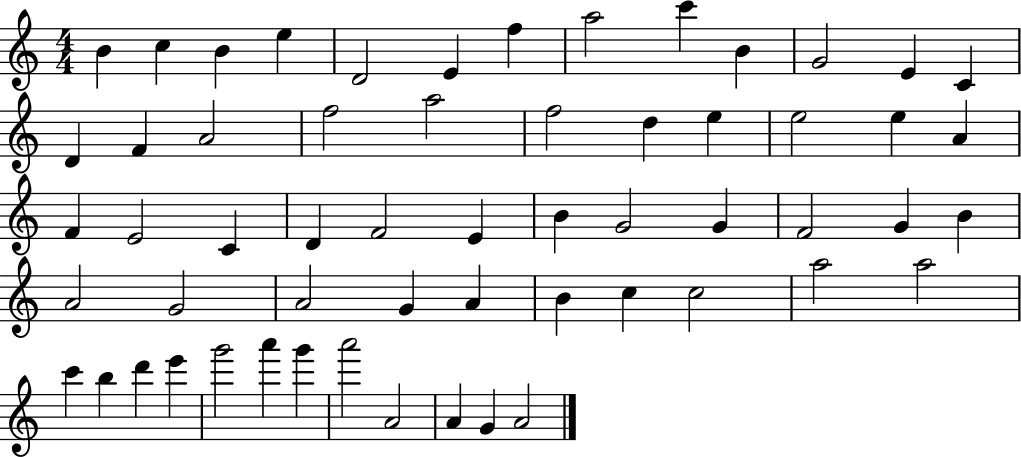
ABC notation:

X:1
T:
M:4/4
L:1/8
K:C
B2 c2 B2 e2 | D4 E2 f2 | a4 c'2 B2 | G4 E2 C2 |
D2 F2 A4 | f4 a4 | f4 d2 e2 | e4 e2 A2 |
F2 E4 C2 | D2 F4 E2 | B2 G4 G2 | F4 G2 B2 |
A4 G4 | A4 G2 A2 | B2 c2 c4 | a4 a4 |
c'2 b2 d'2 e'2 | g'4 a'2 g'2 | a'4 A4 | A2 G2 A4 |]